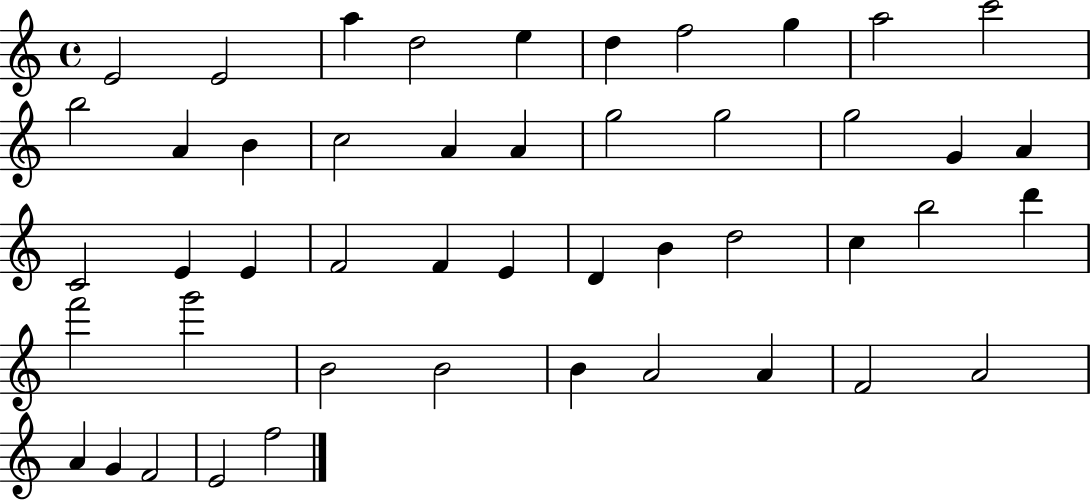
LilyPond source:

{
  \clef treble
  \time 4/4
  \defaultTimeSignature
  \key c \major
  e'2 e'2 | a''4 d''2 e''4 | d''4 f''2 g''4 | a''2 c'''2 | \break b''2 a'4 b'4 | c''2 a'4 a'4 | g''2 g''2 | g''2 g'4 a'4 | \break c'2 e'4 e'4 | f'2 f'4 e'4 | d'4 b'4 d''2 | c''4 b''2 d'''4 | \break f'''2 g'''2 | b'2 b'2 | b'4 a'2 a'4 | f'2 a'2 | \break a'4 g'4 f'2 | e'2 f''2 | \bar "|."
}